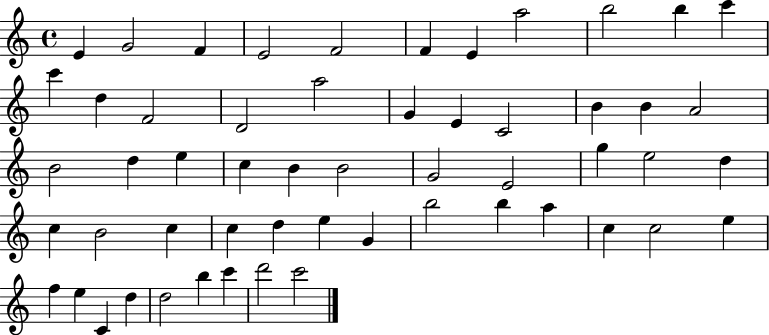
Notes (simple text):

E4/q G4/h F4/q E4/h F4/h F4/q E4/q A5/h B5/h B5/q C6/q C6/q D5/q F4/h D4/h A5/h G4/q E4/q C4/h B4/q B4/q A4/h B4/h D5/q E5/q C5/q B4/q B4/h G4/h E4/h G5/q E5/h D5/q C5/q B4/h C5/q C5/q D5/q E5/q G4/q B5/h B5/q A5/q C5/q C5/h E5/q F5/q E5/q C4/q D5/q D5/h B5/q C6/q D6/h C6/h